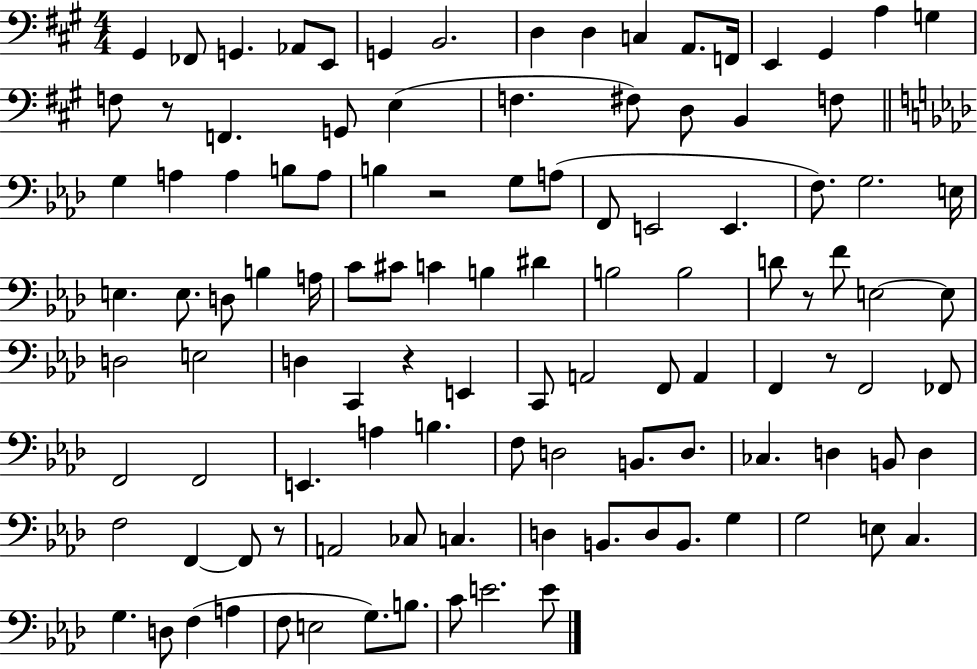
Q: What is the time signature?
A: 4/4